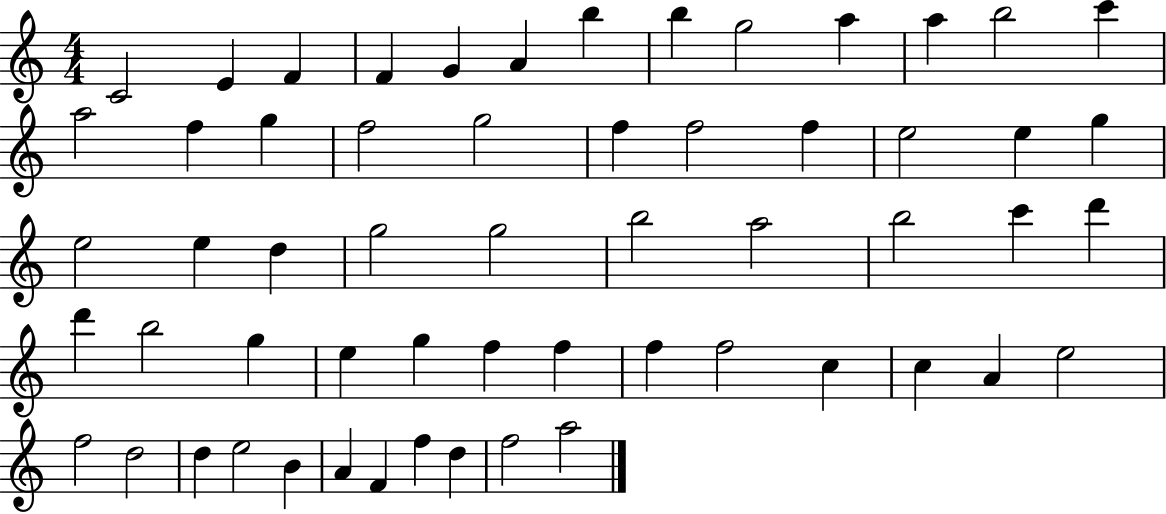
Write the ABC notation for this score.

X:1
T:
M:4/4
L:1/8
K:C
C4 E2 F2 | F2 G2 A2 b2 | b2 g4 a2 | a2 b4 c'2 |
a4 f2 g2 | f4 g4 | f2 f4 f2 | e4 e2 g2 |
e4 e2 d2 | g4 g4 | b4 a4 | b4 c'2 d'2 |
d'2 b4 g2 | e2 g2 f2 f2 | f2 f4 c2 | c2 A2 e4 |
f4 d4 | d2 e4 B2 | A2 F2 f2 d2 | f4 a4 |]